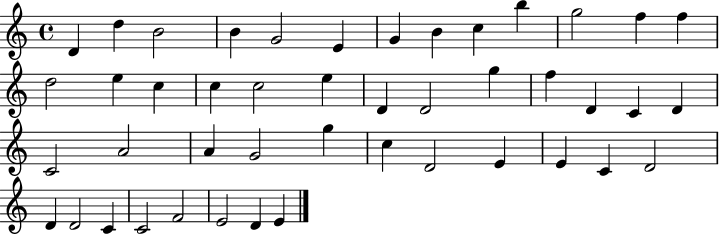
D4/q D5/q B4/h B4/q G4/h E4/q G4/q B4/q C5/q B5/q G5/h F5/q F5/q D5/h E5/q C5/q C5/q C5/h E5/q D4/q D4/h G5/q F5/q D4/q C4/q D4/q C4/h A4/h A4/q G4/h G5/q C5/q D4/h E4/q E4/q C4/q D4/h D4/q D4/h C4/q C4/h F4/h E4/h D4/q E4/q